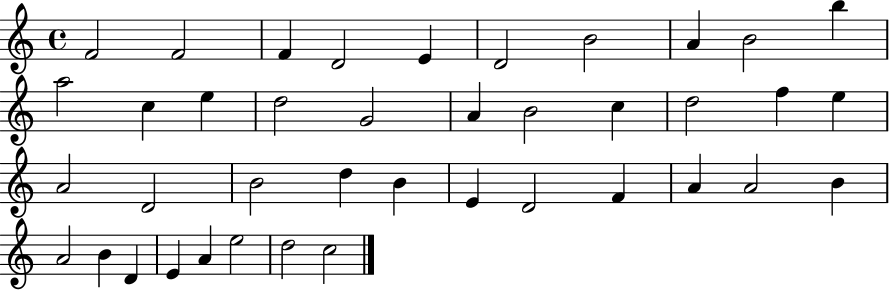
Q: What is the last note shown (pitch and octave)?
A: C5